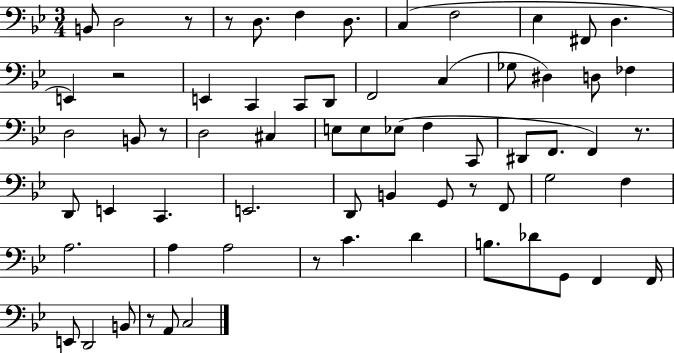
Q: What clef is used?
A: bass